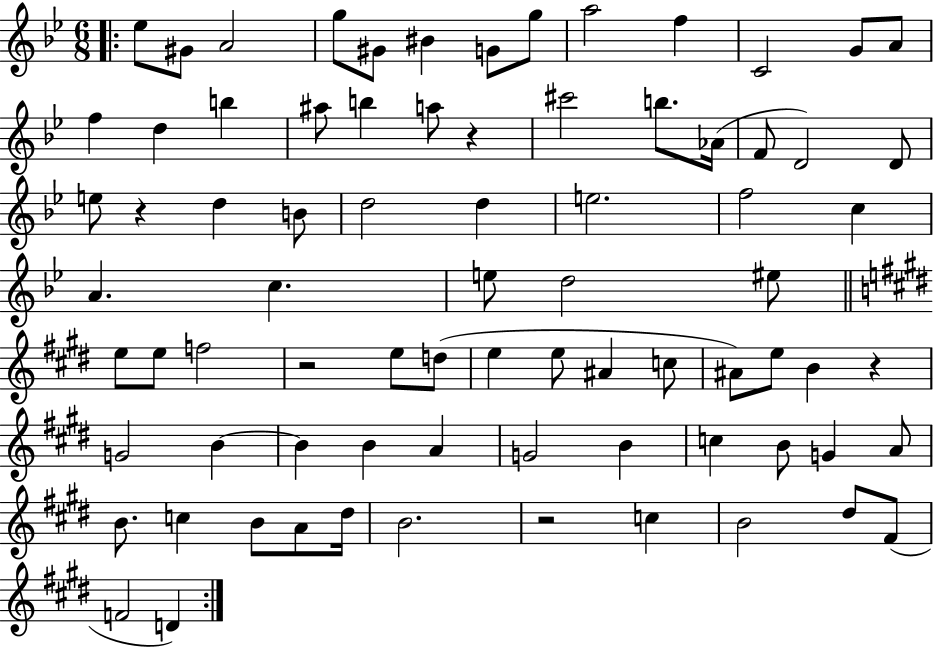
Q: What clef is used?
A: treble